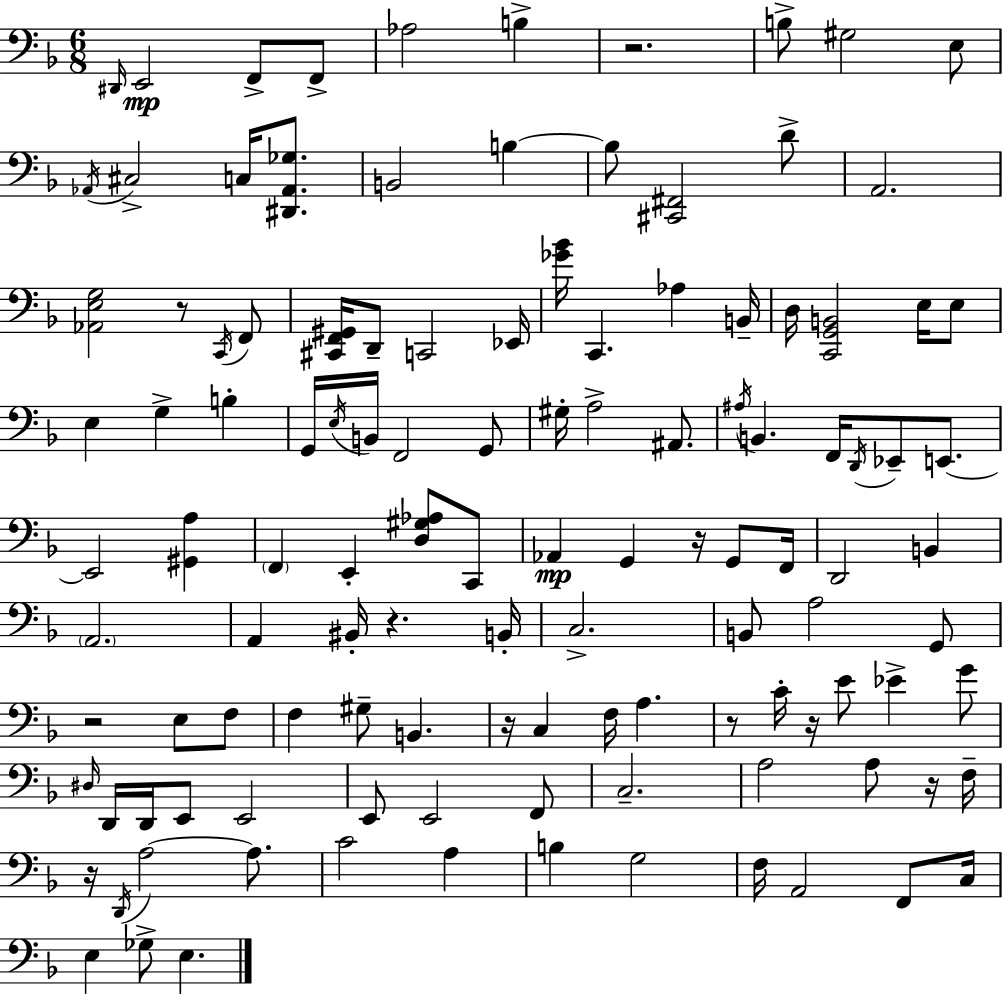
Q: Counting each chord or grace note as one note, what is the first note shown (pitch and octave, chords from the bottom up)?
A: D#2